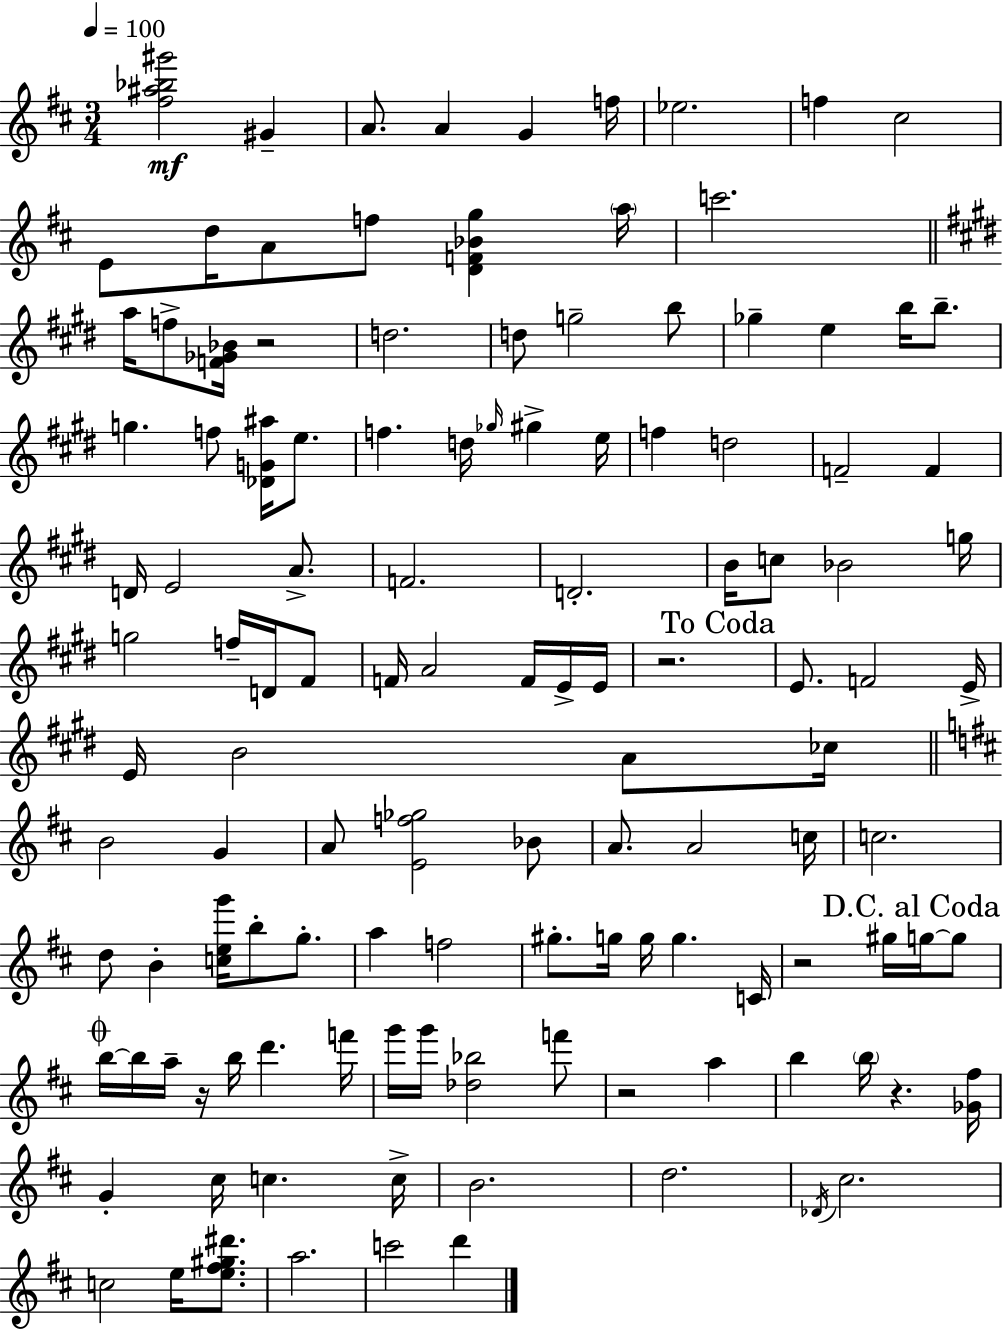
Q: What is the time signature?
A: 3/4